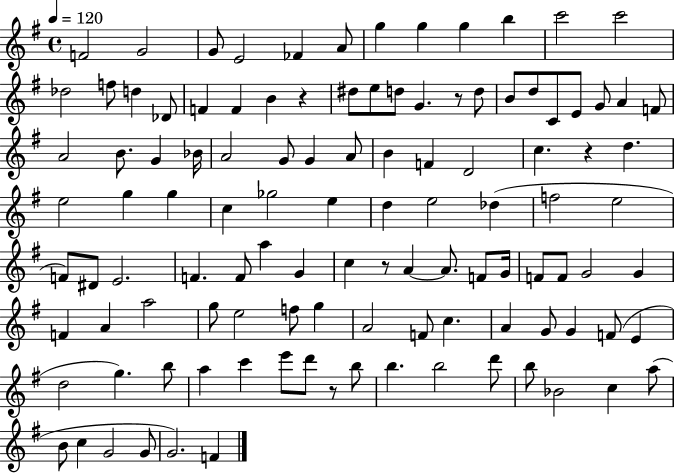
X:1
T:
M:C
L:1/8
Q:1/4=120
K:G
=F4 G4 | G E4 _F2 A | g2 g2 g2 b2 | c'4 c'4 |
_d4 =f =d2 _D | =F2 =F2 B2 z2 | ^d e =d G3 z =d | B d C E G A2 =F |
A4 B3/2 G2 _B/2 | A4 G G2 A | B2 =F2 D4 | c3 z2 d3 |
e4 g2 g2 | c2 _g4 e2 | d2 e4 (_d2 | =f4 e4 |
=F) ^D E6 | =F3 =F a2 G2 | c2 z A2- A3/2 =F G/2 | =F =F G4 G2 |
=F2 A2 a4 | g e4 =f g2 | A4 =F c3 | A2 G G2 (=F E2 |
d4 g3) b | a2 c'2 e' d' z b | b3 b4 d' | b _B4 c2 (a |
B c2 G4 G | G6) =F2 |]